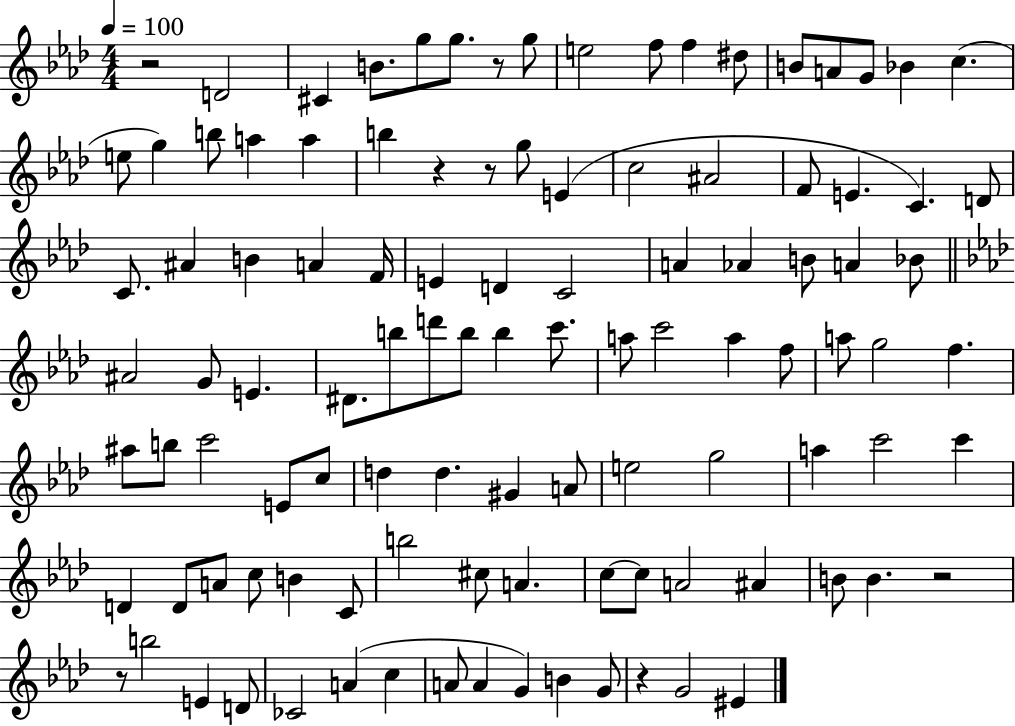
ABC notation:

X:1
T:
M:4/4
L:1/8
Q:1/4=100
K:Ab
z4 =D4 | ^C2 =B3/2 g g3/2 z g | =e4 f f2 ^d | =B =A G _B2 (c3 |
=e g2) =b =a2 =a2 | =b2 z2 z g (=E2 | c4 ^A4 | F =E3 C3) =D |
C3/2 ^A2 =B2 =A2 F/2 | =E2 =D2 C4 | =A2 _A2 =B =A2 _B ||
K:Fm
^A4 G =E3 | ^D3/2 =b =d' =b =b2 c'3/2 | =a c'4 =a2 f | =a g4 f3 |
^a =b c'4 =E c | =d2 =d3 ^G2 =A | =e4 g4 | =a2 c'4 c'2 |
=D2 =D =A c =B2 C | =b4 ^c =A3 | c- c =A4 ^A2 | =B =B3 z4 |
z =b4 =E2 =D | _C4 (=A2 =c2 | =A =A2 G2) =B2 G | z2 G4 ^E2 |]